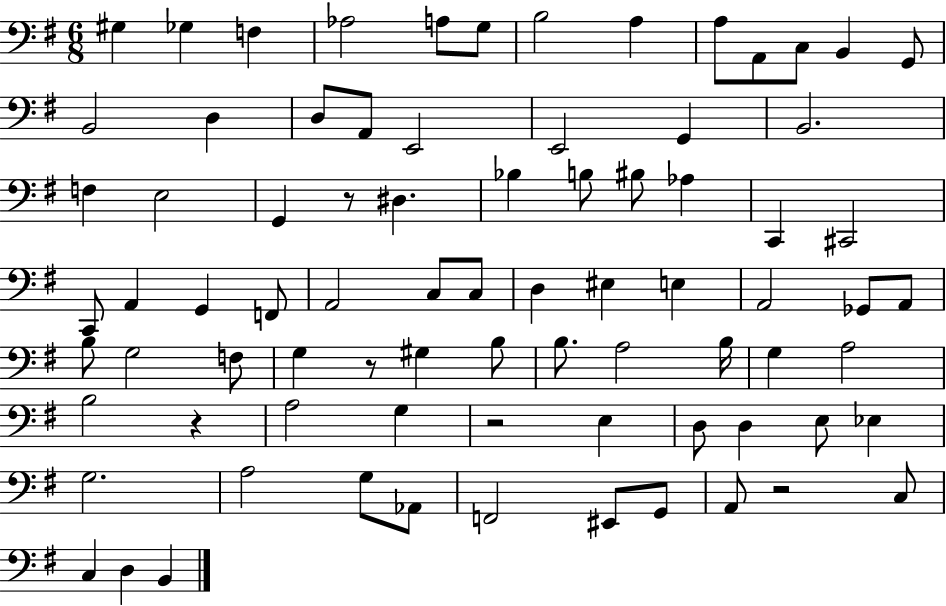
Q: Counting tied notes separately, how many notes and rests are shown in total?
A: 80